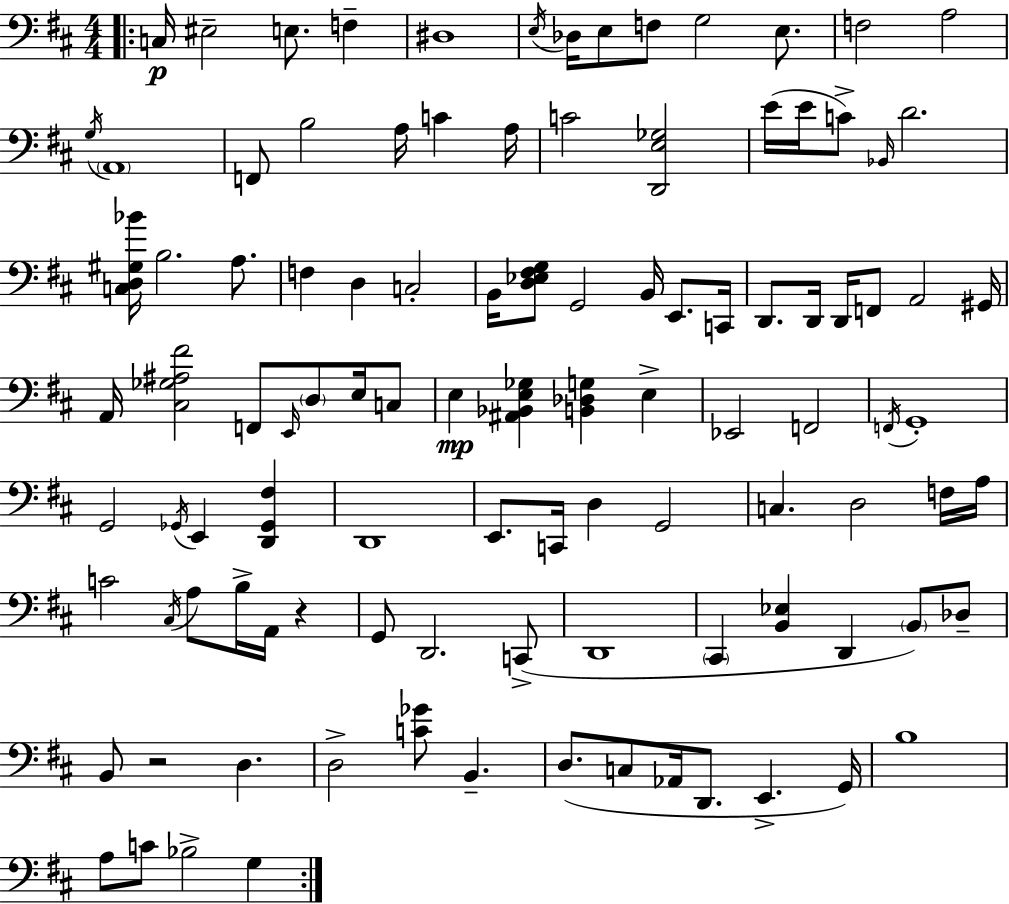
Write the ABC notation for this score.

X:1
T:
M:4/4
L:1/8
K:D clef=bass
|: !p!=C,/2 !tenuto!^E,4 =E,3/2 !tenuto!=F,2 | ^D,8 | {/E,/2} _D,/2 E, =F, G,4 E,3/2 | =F,4 A,4 |
{/G,/2} A,,8 | =F,, B,4 A,/2 =C2 A,/2 | =C4 [D,,E,_G,]4 | (E/2 E/2 !accent!=C) {_B,,/2} D6 |
[=C,D,^G,_B]/2 =B,6 A,3/2 | =F,2 D,2 .=C,4 | B,,/2 [D,_E,F,G,] G,,4 B,,/2 =E,,3/2 =C,,/2 | D,,3/2 D,,/2 D,,/2 =F,, A,,4 ^G,,/2 |
A,,/2 [C,_G,^A,F]4 =F,, {E,,/2} D, E,/2 =C, | !mp!E,2 [^A,,_B,,E,_G,]2 [=B,,_D,=G,]2 !accent!E,2 | _E,,4 =F,,4 | {/=F,,/2} .G,,8 |
G,,4 {/_G,,/2} E,,2 [D,,_G,,F,]2 | D,,8 | E,,3/2 =C,,/2 D,2 G,,4 | =C,3 D,4 =F,/2 A,/2 |
=C4 {/^C,/2} A, !accent!B,/2 A,,/2 z2 | G,, D,,6 (!accent!=C,, | D,,8 | C,,2 [B,,_E,]2 D,,2 B,,) !tenuto!_D, |
B,, z4 D,3 | !accent!D,4 [=C_G] !tenuto!B,,3 | (D,3/2 =C, _A,,/2 D,,3/2 !accent!E,,3 G,,/2) | B,8 |
A, =C !accent!_B,4 G,2 :|